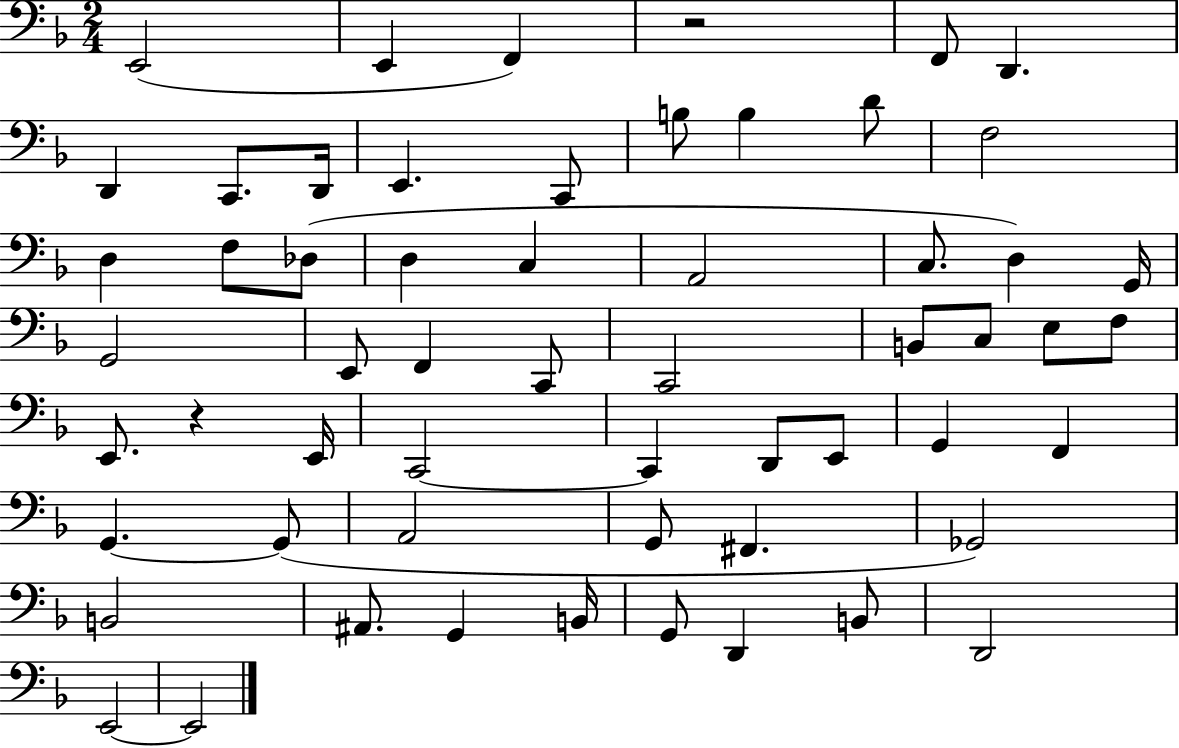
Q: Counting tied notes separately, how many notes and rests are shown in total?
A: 58